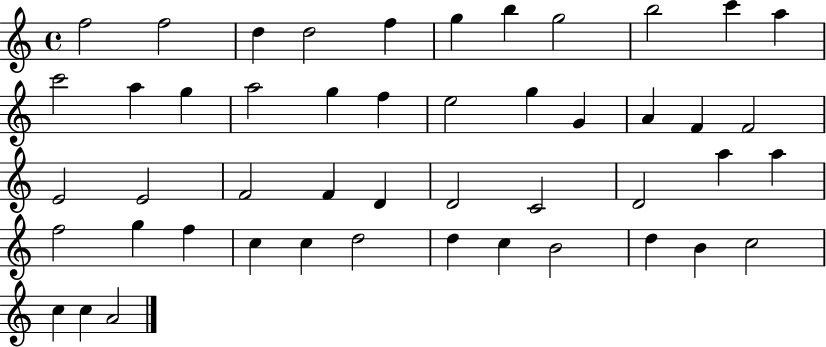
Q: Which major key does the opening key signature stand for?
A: C major